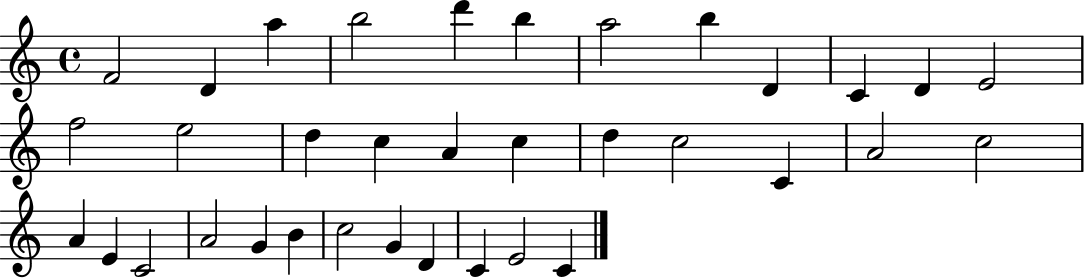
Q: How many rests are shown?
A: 0